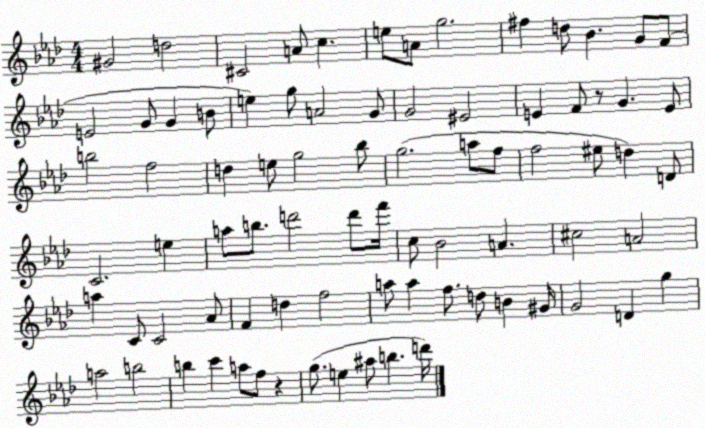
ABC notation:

X:1
T:
M:4/4
L:1/8
K:Ab
^G4 =d4 | ^C4 =A =c3 | =e =A g6 | ^f2 =d B3 G (=F |
=E4 G G2 =B | =e2) g =A4 G | G4 ^E4 | =E2 F z G3 =E |
=b4 f4 | =d2 =e g4 b | (g6 =a f | f4 ^e =d2) =D |
C6 =e2 | =a =b3/2 =d'4 =d' f'/2 | c B4 =A3 | ^c4 =A4 |
=a2 C C4 _A | F2 =d2 f4 | =a =a2 f3/2 =d =B2 ^G/2 | G4 =D2 g2 |
=a4 =b4 | =b2 c'2 =a f z2 | (g3/2 =e2 ^a =b3 =d'/2) |]